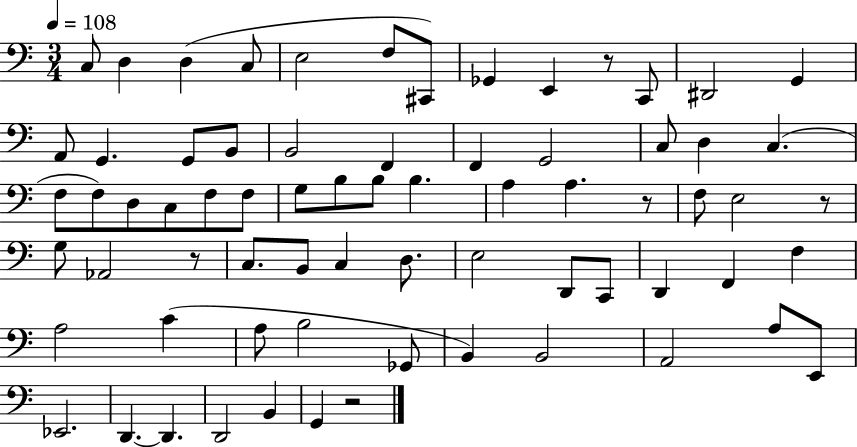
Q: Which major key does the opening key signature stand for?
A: C major